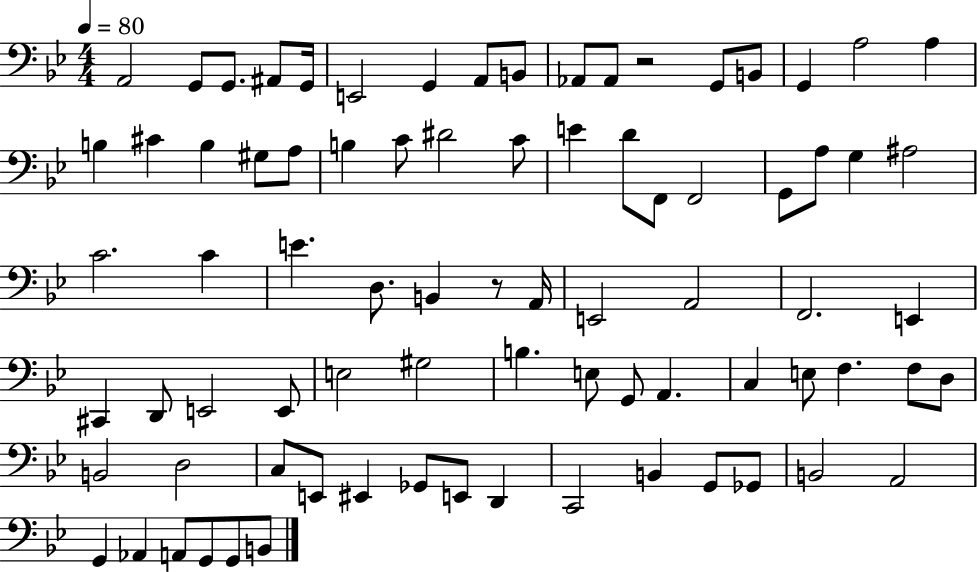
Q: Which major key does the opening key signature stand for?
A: Bb major